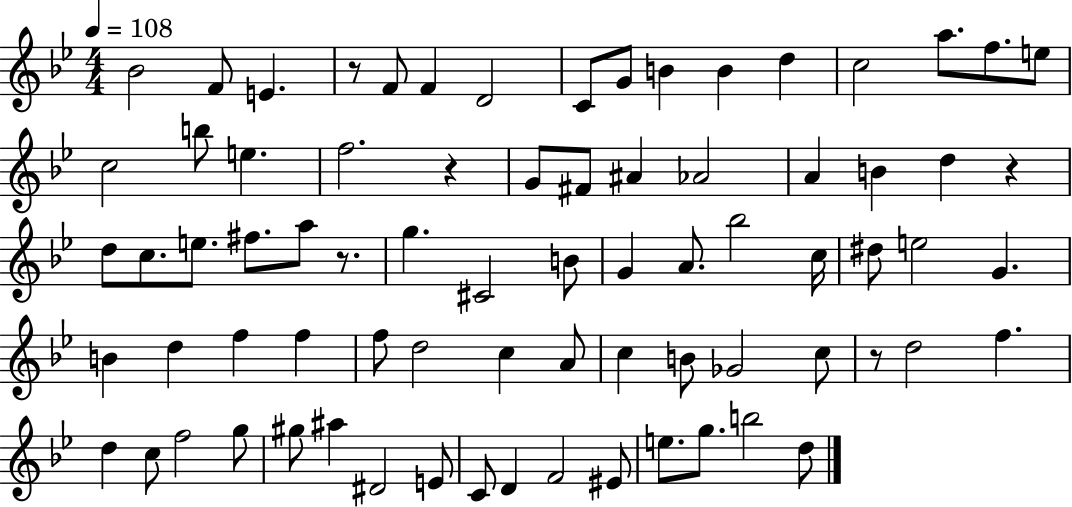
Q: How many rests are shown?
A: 5